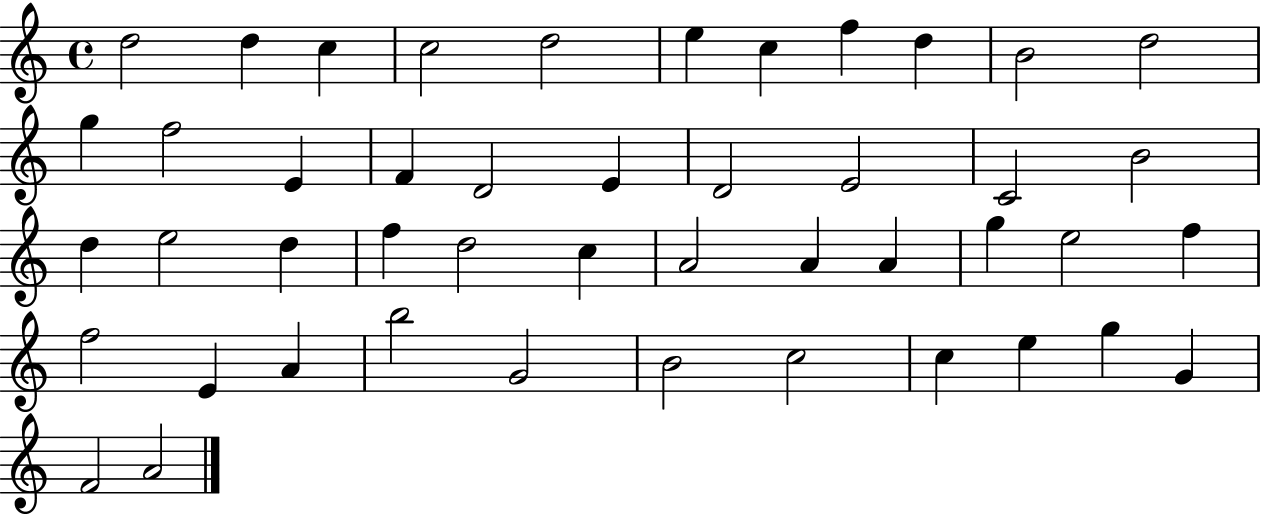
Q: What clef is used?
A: treble